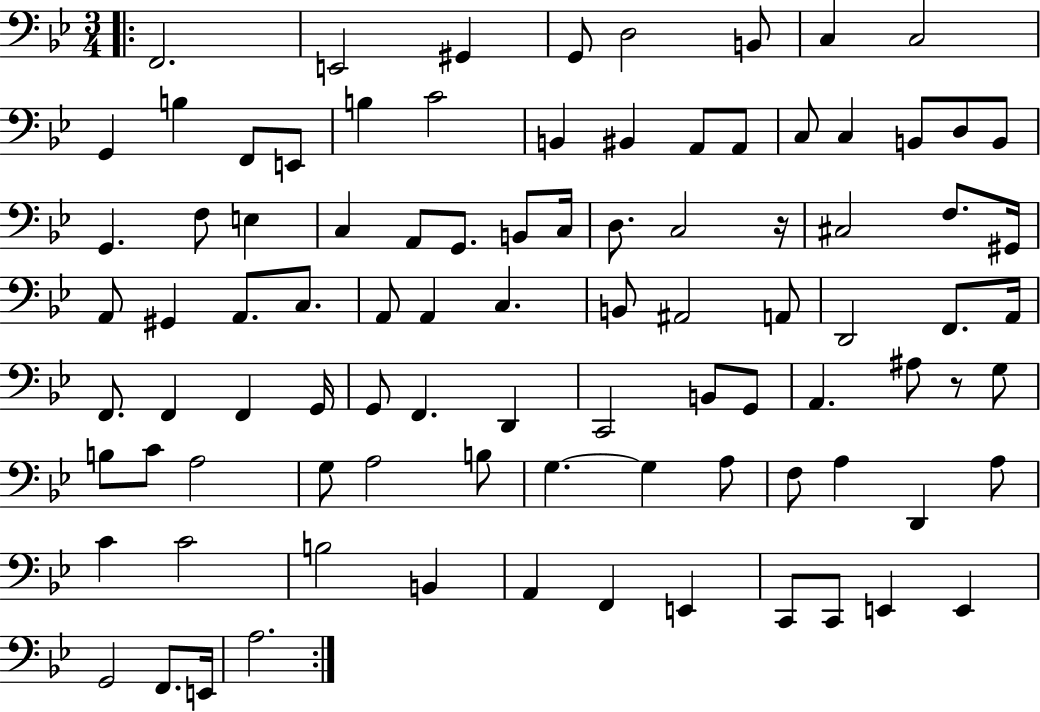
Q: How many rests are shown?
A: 2